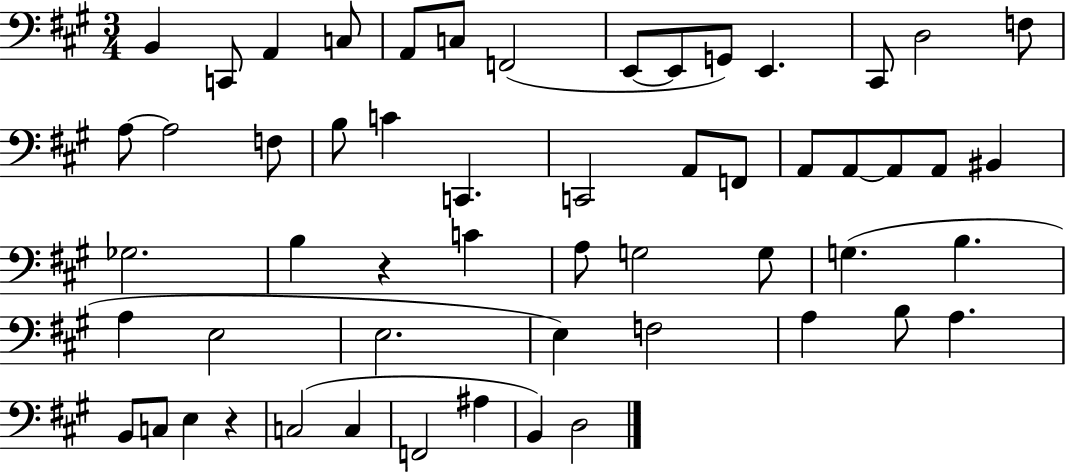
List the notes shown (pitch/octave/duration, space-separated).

B2/q C2/e A2/q C3/e A2/e C3/e F2/h E2/e E2/e G2/e E2/q. C#2/e D3/h F3/e A3/e A3/h F3/e B3/e C4/q C2/q. C2/h A2/e F2/e A2/e A2/e A2/e A2/e B#2/q Gb3/h. B3/q R/q C4/q A3/e G3/h G3/e G3/q. B3/q. A3/q E3/h E3/h. E3/q F3/h A3/q B3/e A3/q. B2/e C3/e E3/q R/q C3/h C3/q F2/h A#3/q B2/q D3/h